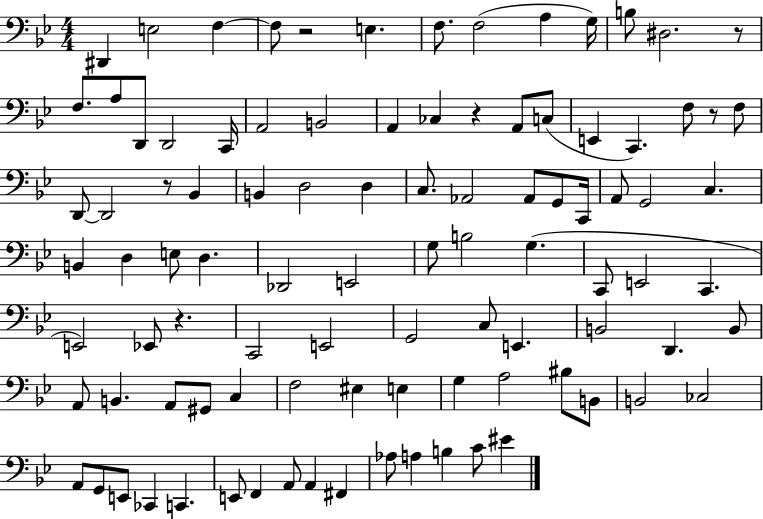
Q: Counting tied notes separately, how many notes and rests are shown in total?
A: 97